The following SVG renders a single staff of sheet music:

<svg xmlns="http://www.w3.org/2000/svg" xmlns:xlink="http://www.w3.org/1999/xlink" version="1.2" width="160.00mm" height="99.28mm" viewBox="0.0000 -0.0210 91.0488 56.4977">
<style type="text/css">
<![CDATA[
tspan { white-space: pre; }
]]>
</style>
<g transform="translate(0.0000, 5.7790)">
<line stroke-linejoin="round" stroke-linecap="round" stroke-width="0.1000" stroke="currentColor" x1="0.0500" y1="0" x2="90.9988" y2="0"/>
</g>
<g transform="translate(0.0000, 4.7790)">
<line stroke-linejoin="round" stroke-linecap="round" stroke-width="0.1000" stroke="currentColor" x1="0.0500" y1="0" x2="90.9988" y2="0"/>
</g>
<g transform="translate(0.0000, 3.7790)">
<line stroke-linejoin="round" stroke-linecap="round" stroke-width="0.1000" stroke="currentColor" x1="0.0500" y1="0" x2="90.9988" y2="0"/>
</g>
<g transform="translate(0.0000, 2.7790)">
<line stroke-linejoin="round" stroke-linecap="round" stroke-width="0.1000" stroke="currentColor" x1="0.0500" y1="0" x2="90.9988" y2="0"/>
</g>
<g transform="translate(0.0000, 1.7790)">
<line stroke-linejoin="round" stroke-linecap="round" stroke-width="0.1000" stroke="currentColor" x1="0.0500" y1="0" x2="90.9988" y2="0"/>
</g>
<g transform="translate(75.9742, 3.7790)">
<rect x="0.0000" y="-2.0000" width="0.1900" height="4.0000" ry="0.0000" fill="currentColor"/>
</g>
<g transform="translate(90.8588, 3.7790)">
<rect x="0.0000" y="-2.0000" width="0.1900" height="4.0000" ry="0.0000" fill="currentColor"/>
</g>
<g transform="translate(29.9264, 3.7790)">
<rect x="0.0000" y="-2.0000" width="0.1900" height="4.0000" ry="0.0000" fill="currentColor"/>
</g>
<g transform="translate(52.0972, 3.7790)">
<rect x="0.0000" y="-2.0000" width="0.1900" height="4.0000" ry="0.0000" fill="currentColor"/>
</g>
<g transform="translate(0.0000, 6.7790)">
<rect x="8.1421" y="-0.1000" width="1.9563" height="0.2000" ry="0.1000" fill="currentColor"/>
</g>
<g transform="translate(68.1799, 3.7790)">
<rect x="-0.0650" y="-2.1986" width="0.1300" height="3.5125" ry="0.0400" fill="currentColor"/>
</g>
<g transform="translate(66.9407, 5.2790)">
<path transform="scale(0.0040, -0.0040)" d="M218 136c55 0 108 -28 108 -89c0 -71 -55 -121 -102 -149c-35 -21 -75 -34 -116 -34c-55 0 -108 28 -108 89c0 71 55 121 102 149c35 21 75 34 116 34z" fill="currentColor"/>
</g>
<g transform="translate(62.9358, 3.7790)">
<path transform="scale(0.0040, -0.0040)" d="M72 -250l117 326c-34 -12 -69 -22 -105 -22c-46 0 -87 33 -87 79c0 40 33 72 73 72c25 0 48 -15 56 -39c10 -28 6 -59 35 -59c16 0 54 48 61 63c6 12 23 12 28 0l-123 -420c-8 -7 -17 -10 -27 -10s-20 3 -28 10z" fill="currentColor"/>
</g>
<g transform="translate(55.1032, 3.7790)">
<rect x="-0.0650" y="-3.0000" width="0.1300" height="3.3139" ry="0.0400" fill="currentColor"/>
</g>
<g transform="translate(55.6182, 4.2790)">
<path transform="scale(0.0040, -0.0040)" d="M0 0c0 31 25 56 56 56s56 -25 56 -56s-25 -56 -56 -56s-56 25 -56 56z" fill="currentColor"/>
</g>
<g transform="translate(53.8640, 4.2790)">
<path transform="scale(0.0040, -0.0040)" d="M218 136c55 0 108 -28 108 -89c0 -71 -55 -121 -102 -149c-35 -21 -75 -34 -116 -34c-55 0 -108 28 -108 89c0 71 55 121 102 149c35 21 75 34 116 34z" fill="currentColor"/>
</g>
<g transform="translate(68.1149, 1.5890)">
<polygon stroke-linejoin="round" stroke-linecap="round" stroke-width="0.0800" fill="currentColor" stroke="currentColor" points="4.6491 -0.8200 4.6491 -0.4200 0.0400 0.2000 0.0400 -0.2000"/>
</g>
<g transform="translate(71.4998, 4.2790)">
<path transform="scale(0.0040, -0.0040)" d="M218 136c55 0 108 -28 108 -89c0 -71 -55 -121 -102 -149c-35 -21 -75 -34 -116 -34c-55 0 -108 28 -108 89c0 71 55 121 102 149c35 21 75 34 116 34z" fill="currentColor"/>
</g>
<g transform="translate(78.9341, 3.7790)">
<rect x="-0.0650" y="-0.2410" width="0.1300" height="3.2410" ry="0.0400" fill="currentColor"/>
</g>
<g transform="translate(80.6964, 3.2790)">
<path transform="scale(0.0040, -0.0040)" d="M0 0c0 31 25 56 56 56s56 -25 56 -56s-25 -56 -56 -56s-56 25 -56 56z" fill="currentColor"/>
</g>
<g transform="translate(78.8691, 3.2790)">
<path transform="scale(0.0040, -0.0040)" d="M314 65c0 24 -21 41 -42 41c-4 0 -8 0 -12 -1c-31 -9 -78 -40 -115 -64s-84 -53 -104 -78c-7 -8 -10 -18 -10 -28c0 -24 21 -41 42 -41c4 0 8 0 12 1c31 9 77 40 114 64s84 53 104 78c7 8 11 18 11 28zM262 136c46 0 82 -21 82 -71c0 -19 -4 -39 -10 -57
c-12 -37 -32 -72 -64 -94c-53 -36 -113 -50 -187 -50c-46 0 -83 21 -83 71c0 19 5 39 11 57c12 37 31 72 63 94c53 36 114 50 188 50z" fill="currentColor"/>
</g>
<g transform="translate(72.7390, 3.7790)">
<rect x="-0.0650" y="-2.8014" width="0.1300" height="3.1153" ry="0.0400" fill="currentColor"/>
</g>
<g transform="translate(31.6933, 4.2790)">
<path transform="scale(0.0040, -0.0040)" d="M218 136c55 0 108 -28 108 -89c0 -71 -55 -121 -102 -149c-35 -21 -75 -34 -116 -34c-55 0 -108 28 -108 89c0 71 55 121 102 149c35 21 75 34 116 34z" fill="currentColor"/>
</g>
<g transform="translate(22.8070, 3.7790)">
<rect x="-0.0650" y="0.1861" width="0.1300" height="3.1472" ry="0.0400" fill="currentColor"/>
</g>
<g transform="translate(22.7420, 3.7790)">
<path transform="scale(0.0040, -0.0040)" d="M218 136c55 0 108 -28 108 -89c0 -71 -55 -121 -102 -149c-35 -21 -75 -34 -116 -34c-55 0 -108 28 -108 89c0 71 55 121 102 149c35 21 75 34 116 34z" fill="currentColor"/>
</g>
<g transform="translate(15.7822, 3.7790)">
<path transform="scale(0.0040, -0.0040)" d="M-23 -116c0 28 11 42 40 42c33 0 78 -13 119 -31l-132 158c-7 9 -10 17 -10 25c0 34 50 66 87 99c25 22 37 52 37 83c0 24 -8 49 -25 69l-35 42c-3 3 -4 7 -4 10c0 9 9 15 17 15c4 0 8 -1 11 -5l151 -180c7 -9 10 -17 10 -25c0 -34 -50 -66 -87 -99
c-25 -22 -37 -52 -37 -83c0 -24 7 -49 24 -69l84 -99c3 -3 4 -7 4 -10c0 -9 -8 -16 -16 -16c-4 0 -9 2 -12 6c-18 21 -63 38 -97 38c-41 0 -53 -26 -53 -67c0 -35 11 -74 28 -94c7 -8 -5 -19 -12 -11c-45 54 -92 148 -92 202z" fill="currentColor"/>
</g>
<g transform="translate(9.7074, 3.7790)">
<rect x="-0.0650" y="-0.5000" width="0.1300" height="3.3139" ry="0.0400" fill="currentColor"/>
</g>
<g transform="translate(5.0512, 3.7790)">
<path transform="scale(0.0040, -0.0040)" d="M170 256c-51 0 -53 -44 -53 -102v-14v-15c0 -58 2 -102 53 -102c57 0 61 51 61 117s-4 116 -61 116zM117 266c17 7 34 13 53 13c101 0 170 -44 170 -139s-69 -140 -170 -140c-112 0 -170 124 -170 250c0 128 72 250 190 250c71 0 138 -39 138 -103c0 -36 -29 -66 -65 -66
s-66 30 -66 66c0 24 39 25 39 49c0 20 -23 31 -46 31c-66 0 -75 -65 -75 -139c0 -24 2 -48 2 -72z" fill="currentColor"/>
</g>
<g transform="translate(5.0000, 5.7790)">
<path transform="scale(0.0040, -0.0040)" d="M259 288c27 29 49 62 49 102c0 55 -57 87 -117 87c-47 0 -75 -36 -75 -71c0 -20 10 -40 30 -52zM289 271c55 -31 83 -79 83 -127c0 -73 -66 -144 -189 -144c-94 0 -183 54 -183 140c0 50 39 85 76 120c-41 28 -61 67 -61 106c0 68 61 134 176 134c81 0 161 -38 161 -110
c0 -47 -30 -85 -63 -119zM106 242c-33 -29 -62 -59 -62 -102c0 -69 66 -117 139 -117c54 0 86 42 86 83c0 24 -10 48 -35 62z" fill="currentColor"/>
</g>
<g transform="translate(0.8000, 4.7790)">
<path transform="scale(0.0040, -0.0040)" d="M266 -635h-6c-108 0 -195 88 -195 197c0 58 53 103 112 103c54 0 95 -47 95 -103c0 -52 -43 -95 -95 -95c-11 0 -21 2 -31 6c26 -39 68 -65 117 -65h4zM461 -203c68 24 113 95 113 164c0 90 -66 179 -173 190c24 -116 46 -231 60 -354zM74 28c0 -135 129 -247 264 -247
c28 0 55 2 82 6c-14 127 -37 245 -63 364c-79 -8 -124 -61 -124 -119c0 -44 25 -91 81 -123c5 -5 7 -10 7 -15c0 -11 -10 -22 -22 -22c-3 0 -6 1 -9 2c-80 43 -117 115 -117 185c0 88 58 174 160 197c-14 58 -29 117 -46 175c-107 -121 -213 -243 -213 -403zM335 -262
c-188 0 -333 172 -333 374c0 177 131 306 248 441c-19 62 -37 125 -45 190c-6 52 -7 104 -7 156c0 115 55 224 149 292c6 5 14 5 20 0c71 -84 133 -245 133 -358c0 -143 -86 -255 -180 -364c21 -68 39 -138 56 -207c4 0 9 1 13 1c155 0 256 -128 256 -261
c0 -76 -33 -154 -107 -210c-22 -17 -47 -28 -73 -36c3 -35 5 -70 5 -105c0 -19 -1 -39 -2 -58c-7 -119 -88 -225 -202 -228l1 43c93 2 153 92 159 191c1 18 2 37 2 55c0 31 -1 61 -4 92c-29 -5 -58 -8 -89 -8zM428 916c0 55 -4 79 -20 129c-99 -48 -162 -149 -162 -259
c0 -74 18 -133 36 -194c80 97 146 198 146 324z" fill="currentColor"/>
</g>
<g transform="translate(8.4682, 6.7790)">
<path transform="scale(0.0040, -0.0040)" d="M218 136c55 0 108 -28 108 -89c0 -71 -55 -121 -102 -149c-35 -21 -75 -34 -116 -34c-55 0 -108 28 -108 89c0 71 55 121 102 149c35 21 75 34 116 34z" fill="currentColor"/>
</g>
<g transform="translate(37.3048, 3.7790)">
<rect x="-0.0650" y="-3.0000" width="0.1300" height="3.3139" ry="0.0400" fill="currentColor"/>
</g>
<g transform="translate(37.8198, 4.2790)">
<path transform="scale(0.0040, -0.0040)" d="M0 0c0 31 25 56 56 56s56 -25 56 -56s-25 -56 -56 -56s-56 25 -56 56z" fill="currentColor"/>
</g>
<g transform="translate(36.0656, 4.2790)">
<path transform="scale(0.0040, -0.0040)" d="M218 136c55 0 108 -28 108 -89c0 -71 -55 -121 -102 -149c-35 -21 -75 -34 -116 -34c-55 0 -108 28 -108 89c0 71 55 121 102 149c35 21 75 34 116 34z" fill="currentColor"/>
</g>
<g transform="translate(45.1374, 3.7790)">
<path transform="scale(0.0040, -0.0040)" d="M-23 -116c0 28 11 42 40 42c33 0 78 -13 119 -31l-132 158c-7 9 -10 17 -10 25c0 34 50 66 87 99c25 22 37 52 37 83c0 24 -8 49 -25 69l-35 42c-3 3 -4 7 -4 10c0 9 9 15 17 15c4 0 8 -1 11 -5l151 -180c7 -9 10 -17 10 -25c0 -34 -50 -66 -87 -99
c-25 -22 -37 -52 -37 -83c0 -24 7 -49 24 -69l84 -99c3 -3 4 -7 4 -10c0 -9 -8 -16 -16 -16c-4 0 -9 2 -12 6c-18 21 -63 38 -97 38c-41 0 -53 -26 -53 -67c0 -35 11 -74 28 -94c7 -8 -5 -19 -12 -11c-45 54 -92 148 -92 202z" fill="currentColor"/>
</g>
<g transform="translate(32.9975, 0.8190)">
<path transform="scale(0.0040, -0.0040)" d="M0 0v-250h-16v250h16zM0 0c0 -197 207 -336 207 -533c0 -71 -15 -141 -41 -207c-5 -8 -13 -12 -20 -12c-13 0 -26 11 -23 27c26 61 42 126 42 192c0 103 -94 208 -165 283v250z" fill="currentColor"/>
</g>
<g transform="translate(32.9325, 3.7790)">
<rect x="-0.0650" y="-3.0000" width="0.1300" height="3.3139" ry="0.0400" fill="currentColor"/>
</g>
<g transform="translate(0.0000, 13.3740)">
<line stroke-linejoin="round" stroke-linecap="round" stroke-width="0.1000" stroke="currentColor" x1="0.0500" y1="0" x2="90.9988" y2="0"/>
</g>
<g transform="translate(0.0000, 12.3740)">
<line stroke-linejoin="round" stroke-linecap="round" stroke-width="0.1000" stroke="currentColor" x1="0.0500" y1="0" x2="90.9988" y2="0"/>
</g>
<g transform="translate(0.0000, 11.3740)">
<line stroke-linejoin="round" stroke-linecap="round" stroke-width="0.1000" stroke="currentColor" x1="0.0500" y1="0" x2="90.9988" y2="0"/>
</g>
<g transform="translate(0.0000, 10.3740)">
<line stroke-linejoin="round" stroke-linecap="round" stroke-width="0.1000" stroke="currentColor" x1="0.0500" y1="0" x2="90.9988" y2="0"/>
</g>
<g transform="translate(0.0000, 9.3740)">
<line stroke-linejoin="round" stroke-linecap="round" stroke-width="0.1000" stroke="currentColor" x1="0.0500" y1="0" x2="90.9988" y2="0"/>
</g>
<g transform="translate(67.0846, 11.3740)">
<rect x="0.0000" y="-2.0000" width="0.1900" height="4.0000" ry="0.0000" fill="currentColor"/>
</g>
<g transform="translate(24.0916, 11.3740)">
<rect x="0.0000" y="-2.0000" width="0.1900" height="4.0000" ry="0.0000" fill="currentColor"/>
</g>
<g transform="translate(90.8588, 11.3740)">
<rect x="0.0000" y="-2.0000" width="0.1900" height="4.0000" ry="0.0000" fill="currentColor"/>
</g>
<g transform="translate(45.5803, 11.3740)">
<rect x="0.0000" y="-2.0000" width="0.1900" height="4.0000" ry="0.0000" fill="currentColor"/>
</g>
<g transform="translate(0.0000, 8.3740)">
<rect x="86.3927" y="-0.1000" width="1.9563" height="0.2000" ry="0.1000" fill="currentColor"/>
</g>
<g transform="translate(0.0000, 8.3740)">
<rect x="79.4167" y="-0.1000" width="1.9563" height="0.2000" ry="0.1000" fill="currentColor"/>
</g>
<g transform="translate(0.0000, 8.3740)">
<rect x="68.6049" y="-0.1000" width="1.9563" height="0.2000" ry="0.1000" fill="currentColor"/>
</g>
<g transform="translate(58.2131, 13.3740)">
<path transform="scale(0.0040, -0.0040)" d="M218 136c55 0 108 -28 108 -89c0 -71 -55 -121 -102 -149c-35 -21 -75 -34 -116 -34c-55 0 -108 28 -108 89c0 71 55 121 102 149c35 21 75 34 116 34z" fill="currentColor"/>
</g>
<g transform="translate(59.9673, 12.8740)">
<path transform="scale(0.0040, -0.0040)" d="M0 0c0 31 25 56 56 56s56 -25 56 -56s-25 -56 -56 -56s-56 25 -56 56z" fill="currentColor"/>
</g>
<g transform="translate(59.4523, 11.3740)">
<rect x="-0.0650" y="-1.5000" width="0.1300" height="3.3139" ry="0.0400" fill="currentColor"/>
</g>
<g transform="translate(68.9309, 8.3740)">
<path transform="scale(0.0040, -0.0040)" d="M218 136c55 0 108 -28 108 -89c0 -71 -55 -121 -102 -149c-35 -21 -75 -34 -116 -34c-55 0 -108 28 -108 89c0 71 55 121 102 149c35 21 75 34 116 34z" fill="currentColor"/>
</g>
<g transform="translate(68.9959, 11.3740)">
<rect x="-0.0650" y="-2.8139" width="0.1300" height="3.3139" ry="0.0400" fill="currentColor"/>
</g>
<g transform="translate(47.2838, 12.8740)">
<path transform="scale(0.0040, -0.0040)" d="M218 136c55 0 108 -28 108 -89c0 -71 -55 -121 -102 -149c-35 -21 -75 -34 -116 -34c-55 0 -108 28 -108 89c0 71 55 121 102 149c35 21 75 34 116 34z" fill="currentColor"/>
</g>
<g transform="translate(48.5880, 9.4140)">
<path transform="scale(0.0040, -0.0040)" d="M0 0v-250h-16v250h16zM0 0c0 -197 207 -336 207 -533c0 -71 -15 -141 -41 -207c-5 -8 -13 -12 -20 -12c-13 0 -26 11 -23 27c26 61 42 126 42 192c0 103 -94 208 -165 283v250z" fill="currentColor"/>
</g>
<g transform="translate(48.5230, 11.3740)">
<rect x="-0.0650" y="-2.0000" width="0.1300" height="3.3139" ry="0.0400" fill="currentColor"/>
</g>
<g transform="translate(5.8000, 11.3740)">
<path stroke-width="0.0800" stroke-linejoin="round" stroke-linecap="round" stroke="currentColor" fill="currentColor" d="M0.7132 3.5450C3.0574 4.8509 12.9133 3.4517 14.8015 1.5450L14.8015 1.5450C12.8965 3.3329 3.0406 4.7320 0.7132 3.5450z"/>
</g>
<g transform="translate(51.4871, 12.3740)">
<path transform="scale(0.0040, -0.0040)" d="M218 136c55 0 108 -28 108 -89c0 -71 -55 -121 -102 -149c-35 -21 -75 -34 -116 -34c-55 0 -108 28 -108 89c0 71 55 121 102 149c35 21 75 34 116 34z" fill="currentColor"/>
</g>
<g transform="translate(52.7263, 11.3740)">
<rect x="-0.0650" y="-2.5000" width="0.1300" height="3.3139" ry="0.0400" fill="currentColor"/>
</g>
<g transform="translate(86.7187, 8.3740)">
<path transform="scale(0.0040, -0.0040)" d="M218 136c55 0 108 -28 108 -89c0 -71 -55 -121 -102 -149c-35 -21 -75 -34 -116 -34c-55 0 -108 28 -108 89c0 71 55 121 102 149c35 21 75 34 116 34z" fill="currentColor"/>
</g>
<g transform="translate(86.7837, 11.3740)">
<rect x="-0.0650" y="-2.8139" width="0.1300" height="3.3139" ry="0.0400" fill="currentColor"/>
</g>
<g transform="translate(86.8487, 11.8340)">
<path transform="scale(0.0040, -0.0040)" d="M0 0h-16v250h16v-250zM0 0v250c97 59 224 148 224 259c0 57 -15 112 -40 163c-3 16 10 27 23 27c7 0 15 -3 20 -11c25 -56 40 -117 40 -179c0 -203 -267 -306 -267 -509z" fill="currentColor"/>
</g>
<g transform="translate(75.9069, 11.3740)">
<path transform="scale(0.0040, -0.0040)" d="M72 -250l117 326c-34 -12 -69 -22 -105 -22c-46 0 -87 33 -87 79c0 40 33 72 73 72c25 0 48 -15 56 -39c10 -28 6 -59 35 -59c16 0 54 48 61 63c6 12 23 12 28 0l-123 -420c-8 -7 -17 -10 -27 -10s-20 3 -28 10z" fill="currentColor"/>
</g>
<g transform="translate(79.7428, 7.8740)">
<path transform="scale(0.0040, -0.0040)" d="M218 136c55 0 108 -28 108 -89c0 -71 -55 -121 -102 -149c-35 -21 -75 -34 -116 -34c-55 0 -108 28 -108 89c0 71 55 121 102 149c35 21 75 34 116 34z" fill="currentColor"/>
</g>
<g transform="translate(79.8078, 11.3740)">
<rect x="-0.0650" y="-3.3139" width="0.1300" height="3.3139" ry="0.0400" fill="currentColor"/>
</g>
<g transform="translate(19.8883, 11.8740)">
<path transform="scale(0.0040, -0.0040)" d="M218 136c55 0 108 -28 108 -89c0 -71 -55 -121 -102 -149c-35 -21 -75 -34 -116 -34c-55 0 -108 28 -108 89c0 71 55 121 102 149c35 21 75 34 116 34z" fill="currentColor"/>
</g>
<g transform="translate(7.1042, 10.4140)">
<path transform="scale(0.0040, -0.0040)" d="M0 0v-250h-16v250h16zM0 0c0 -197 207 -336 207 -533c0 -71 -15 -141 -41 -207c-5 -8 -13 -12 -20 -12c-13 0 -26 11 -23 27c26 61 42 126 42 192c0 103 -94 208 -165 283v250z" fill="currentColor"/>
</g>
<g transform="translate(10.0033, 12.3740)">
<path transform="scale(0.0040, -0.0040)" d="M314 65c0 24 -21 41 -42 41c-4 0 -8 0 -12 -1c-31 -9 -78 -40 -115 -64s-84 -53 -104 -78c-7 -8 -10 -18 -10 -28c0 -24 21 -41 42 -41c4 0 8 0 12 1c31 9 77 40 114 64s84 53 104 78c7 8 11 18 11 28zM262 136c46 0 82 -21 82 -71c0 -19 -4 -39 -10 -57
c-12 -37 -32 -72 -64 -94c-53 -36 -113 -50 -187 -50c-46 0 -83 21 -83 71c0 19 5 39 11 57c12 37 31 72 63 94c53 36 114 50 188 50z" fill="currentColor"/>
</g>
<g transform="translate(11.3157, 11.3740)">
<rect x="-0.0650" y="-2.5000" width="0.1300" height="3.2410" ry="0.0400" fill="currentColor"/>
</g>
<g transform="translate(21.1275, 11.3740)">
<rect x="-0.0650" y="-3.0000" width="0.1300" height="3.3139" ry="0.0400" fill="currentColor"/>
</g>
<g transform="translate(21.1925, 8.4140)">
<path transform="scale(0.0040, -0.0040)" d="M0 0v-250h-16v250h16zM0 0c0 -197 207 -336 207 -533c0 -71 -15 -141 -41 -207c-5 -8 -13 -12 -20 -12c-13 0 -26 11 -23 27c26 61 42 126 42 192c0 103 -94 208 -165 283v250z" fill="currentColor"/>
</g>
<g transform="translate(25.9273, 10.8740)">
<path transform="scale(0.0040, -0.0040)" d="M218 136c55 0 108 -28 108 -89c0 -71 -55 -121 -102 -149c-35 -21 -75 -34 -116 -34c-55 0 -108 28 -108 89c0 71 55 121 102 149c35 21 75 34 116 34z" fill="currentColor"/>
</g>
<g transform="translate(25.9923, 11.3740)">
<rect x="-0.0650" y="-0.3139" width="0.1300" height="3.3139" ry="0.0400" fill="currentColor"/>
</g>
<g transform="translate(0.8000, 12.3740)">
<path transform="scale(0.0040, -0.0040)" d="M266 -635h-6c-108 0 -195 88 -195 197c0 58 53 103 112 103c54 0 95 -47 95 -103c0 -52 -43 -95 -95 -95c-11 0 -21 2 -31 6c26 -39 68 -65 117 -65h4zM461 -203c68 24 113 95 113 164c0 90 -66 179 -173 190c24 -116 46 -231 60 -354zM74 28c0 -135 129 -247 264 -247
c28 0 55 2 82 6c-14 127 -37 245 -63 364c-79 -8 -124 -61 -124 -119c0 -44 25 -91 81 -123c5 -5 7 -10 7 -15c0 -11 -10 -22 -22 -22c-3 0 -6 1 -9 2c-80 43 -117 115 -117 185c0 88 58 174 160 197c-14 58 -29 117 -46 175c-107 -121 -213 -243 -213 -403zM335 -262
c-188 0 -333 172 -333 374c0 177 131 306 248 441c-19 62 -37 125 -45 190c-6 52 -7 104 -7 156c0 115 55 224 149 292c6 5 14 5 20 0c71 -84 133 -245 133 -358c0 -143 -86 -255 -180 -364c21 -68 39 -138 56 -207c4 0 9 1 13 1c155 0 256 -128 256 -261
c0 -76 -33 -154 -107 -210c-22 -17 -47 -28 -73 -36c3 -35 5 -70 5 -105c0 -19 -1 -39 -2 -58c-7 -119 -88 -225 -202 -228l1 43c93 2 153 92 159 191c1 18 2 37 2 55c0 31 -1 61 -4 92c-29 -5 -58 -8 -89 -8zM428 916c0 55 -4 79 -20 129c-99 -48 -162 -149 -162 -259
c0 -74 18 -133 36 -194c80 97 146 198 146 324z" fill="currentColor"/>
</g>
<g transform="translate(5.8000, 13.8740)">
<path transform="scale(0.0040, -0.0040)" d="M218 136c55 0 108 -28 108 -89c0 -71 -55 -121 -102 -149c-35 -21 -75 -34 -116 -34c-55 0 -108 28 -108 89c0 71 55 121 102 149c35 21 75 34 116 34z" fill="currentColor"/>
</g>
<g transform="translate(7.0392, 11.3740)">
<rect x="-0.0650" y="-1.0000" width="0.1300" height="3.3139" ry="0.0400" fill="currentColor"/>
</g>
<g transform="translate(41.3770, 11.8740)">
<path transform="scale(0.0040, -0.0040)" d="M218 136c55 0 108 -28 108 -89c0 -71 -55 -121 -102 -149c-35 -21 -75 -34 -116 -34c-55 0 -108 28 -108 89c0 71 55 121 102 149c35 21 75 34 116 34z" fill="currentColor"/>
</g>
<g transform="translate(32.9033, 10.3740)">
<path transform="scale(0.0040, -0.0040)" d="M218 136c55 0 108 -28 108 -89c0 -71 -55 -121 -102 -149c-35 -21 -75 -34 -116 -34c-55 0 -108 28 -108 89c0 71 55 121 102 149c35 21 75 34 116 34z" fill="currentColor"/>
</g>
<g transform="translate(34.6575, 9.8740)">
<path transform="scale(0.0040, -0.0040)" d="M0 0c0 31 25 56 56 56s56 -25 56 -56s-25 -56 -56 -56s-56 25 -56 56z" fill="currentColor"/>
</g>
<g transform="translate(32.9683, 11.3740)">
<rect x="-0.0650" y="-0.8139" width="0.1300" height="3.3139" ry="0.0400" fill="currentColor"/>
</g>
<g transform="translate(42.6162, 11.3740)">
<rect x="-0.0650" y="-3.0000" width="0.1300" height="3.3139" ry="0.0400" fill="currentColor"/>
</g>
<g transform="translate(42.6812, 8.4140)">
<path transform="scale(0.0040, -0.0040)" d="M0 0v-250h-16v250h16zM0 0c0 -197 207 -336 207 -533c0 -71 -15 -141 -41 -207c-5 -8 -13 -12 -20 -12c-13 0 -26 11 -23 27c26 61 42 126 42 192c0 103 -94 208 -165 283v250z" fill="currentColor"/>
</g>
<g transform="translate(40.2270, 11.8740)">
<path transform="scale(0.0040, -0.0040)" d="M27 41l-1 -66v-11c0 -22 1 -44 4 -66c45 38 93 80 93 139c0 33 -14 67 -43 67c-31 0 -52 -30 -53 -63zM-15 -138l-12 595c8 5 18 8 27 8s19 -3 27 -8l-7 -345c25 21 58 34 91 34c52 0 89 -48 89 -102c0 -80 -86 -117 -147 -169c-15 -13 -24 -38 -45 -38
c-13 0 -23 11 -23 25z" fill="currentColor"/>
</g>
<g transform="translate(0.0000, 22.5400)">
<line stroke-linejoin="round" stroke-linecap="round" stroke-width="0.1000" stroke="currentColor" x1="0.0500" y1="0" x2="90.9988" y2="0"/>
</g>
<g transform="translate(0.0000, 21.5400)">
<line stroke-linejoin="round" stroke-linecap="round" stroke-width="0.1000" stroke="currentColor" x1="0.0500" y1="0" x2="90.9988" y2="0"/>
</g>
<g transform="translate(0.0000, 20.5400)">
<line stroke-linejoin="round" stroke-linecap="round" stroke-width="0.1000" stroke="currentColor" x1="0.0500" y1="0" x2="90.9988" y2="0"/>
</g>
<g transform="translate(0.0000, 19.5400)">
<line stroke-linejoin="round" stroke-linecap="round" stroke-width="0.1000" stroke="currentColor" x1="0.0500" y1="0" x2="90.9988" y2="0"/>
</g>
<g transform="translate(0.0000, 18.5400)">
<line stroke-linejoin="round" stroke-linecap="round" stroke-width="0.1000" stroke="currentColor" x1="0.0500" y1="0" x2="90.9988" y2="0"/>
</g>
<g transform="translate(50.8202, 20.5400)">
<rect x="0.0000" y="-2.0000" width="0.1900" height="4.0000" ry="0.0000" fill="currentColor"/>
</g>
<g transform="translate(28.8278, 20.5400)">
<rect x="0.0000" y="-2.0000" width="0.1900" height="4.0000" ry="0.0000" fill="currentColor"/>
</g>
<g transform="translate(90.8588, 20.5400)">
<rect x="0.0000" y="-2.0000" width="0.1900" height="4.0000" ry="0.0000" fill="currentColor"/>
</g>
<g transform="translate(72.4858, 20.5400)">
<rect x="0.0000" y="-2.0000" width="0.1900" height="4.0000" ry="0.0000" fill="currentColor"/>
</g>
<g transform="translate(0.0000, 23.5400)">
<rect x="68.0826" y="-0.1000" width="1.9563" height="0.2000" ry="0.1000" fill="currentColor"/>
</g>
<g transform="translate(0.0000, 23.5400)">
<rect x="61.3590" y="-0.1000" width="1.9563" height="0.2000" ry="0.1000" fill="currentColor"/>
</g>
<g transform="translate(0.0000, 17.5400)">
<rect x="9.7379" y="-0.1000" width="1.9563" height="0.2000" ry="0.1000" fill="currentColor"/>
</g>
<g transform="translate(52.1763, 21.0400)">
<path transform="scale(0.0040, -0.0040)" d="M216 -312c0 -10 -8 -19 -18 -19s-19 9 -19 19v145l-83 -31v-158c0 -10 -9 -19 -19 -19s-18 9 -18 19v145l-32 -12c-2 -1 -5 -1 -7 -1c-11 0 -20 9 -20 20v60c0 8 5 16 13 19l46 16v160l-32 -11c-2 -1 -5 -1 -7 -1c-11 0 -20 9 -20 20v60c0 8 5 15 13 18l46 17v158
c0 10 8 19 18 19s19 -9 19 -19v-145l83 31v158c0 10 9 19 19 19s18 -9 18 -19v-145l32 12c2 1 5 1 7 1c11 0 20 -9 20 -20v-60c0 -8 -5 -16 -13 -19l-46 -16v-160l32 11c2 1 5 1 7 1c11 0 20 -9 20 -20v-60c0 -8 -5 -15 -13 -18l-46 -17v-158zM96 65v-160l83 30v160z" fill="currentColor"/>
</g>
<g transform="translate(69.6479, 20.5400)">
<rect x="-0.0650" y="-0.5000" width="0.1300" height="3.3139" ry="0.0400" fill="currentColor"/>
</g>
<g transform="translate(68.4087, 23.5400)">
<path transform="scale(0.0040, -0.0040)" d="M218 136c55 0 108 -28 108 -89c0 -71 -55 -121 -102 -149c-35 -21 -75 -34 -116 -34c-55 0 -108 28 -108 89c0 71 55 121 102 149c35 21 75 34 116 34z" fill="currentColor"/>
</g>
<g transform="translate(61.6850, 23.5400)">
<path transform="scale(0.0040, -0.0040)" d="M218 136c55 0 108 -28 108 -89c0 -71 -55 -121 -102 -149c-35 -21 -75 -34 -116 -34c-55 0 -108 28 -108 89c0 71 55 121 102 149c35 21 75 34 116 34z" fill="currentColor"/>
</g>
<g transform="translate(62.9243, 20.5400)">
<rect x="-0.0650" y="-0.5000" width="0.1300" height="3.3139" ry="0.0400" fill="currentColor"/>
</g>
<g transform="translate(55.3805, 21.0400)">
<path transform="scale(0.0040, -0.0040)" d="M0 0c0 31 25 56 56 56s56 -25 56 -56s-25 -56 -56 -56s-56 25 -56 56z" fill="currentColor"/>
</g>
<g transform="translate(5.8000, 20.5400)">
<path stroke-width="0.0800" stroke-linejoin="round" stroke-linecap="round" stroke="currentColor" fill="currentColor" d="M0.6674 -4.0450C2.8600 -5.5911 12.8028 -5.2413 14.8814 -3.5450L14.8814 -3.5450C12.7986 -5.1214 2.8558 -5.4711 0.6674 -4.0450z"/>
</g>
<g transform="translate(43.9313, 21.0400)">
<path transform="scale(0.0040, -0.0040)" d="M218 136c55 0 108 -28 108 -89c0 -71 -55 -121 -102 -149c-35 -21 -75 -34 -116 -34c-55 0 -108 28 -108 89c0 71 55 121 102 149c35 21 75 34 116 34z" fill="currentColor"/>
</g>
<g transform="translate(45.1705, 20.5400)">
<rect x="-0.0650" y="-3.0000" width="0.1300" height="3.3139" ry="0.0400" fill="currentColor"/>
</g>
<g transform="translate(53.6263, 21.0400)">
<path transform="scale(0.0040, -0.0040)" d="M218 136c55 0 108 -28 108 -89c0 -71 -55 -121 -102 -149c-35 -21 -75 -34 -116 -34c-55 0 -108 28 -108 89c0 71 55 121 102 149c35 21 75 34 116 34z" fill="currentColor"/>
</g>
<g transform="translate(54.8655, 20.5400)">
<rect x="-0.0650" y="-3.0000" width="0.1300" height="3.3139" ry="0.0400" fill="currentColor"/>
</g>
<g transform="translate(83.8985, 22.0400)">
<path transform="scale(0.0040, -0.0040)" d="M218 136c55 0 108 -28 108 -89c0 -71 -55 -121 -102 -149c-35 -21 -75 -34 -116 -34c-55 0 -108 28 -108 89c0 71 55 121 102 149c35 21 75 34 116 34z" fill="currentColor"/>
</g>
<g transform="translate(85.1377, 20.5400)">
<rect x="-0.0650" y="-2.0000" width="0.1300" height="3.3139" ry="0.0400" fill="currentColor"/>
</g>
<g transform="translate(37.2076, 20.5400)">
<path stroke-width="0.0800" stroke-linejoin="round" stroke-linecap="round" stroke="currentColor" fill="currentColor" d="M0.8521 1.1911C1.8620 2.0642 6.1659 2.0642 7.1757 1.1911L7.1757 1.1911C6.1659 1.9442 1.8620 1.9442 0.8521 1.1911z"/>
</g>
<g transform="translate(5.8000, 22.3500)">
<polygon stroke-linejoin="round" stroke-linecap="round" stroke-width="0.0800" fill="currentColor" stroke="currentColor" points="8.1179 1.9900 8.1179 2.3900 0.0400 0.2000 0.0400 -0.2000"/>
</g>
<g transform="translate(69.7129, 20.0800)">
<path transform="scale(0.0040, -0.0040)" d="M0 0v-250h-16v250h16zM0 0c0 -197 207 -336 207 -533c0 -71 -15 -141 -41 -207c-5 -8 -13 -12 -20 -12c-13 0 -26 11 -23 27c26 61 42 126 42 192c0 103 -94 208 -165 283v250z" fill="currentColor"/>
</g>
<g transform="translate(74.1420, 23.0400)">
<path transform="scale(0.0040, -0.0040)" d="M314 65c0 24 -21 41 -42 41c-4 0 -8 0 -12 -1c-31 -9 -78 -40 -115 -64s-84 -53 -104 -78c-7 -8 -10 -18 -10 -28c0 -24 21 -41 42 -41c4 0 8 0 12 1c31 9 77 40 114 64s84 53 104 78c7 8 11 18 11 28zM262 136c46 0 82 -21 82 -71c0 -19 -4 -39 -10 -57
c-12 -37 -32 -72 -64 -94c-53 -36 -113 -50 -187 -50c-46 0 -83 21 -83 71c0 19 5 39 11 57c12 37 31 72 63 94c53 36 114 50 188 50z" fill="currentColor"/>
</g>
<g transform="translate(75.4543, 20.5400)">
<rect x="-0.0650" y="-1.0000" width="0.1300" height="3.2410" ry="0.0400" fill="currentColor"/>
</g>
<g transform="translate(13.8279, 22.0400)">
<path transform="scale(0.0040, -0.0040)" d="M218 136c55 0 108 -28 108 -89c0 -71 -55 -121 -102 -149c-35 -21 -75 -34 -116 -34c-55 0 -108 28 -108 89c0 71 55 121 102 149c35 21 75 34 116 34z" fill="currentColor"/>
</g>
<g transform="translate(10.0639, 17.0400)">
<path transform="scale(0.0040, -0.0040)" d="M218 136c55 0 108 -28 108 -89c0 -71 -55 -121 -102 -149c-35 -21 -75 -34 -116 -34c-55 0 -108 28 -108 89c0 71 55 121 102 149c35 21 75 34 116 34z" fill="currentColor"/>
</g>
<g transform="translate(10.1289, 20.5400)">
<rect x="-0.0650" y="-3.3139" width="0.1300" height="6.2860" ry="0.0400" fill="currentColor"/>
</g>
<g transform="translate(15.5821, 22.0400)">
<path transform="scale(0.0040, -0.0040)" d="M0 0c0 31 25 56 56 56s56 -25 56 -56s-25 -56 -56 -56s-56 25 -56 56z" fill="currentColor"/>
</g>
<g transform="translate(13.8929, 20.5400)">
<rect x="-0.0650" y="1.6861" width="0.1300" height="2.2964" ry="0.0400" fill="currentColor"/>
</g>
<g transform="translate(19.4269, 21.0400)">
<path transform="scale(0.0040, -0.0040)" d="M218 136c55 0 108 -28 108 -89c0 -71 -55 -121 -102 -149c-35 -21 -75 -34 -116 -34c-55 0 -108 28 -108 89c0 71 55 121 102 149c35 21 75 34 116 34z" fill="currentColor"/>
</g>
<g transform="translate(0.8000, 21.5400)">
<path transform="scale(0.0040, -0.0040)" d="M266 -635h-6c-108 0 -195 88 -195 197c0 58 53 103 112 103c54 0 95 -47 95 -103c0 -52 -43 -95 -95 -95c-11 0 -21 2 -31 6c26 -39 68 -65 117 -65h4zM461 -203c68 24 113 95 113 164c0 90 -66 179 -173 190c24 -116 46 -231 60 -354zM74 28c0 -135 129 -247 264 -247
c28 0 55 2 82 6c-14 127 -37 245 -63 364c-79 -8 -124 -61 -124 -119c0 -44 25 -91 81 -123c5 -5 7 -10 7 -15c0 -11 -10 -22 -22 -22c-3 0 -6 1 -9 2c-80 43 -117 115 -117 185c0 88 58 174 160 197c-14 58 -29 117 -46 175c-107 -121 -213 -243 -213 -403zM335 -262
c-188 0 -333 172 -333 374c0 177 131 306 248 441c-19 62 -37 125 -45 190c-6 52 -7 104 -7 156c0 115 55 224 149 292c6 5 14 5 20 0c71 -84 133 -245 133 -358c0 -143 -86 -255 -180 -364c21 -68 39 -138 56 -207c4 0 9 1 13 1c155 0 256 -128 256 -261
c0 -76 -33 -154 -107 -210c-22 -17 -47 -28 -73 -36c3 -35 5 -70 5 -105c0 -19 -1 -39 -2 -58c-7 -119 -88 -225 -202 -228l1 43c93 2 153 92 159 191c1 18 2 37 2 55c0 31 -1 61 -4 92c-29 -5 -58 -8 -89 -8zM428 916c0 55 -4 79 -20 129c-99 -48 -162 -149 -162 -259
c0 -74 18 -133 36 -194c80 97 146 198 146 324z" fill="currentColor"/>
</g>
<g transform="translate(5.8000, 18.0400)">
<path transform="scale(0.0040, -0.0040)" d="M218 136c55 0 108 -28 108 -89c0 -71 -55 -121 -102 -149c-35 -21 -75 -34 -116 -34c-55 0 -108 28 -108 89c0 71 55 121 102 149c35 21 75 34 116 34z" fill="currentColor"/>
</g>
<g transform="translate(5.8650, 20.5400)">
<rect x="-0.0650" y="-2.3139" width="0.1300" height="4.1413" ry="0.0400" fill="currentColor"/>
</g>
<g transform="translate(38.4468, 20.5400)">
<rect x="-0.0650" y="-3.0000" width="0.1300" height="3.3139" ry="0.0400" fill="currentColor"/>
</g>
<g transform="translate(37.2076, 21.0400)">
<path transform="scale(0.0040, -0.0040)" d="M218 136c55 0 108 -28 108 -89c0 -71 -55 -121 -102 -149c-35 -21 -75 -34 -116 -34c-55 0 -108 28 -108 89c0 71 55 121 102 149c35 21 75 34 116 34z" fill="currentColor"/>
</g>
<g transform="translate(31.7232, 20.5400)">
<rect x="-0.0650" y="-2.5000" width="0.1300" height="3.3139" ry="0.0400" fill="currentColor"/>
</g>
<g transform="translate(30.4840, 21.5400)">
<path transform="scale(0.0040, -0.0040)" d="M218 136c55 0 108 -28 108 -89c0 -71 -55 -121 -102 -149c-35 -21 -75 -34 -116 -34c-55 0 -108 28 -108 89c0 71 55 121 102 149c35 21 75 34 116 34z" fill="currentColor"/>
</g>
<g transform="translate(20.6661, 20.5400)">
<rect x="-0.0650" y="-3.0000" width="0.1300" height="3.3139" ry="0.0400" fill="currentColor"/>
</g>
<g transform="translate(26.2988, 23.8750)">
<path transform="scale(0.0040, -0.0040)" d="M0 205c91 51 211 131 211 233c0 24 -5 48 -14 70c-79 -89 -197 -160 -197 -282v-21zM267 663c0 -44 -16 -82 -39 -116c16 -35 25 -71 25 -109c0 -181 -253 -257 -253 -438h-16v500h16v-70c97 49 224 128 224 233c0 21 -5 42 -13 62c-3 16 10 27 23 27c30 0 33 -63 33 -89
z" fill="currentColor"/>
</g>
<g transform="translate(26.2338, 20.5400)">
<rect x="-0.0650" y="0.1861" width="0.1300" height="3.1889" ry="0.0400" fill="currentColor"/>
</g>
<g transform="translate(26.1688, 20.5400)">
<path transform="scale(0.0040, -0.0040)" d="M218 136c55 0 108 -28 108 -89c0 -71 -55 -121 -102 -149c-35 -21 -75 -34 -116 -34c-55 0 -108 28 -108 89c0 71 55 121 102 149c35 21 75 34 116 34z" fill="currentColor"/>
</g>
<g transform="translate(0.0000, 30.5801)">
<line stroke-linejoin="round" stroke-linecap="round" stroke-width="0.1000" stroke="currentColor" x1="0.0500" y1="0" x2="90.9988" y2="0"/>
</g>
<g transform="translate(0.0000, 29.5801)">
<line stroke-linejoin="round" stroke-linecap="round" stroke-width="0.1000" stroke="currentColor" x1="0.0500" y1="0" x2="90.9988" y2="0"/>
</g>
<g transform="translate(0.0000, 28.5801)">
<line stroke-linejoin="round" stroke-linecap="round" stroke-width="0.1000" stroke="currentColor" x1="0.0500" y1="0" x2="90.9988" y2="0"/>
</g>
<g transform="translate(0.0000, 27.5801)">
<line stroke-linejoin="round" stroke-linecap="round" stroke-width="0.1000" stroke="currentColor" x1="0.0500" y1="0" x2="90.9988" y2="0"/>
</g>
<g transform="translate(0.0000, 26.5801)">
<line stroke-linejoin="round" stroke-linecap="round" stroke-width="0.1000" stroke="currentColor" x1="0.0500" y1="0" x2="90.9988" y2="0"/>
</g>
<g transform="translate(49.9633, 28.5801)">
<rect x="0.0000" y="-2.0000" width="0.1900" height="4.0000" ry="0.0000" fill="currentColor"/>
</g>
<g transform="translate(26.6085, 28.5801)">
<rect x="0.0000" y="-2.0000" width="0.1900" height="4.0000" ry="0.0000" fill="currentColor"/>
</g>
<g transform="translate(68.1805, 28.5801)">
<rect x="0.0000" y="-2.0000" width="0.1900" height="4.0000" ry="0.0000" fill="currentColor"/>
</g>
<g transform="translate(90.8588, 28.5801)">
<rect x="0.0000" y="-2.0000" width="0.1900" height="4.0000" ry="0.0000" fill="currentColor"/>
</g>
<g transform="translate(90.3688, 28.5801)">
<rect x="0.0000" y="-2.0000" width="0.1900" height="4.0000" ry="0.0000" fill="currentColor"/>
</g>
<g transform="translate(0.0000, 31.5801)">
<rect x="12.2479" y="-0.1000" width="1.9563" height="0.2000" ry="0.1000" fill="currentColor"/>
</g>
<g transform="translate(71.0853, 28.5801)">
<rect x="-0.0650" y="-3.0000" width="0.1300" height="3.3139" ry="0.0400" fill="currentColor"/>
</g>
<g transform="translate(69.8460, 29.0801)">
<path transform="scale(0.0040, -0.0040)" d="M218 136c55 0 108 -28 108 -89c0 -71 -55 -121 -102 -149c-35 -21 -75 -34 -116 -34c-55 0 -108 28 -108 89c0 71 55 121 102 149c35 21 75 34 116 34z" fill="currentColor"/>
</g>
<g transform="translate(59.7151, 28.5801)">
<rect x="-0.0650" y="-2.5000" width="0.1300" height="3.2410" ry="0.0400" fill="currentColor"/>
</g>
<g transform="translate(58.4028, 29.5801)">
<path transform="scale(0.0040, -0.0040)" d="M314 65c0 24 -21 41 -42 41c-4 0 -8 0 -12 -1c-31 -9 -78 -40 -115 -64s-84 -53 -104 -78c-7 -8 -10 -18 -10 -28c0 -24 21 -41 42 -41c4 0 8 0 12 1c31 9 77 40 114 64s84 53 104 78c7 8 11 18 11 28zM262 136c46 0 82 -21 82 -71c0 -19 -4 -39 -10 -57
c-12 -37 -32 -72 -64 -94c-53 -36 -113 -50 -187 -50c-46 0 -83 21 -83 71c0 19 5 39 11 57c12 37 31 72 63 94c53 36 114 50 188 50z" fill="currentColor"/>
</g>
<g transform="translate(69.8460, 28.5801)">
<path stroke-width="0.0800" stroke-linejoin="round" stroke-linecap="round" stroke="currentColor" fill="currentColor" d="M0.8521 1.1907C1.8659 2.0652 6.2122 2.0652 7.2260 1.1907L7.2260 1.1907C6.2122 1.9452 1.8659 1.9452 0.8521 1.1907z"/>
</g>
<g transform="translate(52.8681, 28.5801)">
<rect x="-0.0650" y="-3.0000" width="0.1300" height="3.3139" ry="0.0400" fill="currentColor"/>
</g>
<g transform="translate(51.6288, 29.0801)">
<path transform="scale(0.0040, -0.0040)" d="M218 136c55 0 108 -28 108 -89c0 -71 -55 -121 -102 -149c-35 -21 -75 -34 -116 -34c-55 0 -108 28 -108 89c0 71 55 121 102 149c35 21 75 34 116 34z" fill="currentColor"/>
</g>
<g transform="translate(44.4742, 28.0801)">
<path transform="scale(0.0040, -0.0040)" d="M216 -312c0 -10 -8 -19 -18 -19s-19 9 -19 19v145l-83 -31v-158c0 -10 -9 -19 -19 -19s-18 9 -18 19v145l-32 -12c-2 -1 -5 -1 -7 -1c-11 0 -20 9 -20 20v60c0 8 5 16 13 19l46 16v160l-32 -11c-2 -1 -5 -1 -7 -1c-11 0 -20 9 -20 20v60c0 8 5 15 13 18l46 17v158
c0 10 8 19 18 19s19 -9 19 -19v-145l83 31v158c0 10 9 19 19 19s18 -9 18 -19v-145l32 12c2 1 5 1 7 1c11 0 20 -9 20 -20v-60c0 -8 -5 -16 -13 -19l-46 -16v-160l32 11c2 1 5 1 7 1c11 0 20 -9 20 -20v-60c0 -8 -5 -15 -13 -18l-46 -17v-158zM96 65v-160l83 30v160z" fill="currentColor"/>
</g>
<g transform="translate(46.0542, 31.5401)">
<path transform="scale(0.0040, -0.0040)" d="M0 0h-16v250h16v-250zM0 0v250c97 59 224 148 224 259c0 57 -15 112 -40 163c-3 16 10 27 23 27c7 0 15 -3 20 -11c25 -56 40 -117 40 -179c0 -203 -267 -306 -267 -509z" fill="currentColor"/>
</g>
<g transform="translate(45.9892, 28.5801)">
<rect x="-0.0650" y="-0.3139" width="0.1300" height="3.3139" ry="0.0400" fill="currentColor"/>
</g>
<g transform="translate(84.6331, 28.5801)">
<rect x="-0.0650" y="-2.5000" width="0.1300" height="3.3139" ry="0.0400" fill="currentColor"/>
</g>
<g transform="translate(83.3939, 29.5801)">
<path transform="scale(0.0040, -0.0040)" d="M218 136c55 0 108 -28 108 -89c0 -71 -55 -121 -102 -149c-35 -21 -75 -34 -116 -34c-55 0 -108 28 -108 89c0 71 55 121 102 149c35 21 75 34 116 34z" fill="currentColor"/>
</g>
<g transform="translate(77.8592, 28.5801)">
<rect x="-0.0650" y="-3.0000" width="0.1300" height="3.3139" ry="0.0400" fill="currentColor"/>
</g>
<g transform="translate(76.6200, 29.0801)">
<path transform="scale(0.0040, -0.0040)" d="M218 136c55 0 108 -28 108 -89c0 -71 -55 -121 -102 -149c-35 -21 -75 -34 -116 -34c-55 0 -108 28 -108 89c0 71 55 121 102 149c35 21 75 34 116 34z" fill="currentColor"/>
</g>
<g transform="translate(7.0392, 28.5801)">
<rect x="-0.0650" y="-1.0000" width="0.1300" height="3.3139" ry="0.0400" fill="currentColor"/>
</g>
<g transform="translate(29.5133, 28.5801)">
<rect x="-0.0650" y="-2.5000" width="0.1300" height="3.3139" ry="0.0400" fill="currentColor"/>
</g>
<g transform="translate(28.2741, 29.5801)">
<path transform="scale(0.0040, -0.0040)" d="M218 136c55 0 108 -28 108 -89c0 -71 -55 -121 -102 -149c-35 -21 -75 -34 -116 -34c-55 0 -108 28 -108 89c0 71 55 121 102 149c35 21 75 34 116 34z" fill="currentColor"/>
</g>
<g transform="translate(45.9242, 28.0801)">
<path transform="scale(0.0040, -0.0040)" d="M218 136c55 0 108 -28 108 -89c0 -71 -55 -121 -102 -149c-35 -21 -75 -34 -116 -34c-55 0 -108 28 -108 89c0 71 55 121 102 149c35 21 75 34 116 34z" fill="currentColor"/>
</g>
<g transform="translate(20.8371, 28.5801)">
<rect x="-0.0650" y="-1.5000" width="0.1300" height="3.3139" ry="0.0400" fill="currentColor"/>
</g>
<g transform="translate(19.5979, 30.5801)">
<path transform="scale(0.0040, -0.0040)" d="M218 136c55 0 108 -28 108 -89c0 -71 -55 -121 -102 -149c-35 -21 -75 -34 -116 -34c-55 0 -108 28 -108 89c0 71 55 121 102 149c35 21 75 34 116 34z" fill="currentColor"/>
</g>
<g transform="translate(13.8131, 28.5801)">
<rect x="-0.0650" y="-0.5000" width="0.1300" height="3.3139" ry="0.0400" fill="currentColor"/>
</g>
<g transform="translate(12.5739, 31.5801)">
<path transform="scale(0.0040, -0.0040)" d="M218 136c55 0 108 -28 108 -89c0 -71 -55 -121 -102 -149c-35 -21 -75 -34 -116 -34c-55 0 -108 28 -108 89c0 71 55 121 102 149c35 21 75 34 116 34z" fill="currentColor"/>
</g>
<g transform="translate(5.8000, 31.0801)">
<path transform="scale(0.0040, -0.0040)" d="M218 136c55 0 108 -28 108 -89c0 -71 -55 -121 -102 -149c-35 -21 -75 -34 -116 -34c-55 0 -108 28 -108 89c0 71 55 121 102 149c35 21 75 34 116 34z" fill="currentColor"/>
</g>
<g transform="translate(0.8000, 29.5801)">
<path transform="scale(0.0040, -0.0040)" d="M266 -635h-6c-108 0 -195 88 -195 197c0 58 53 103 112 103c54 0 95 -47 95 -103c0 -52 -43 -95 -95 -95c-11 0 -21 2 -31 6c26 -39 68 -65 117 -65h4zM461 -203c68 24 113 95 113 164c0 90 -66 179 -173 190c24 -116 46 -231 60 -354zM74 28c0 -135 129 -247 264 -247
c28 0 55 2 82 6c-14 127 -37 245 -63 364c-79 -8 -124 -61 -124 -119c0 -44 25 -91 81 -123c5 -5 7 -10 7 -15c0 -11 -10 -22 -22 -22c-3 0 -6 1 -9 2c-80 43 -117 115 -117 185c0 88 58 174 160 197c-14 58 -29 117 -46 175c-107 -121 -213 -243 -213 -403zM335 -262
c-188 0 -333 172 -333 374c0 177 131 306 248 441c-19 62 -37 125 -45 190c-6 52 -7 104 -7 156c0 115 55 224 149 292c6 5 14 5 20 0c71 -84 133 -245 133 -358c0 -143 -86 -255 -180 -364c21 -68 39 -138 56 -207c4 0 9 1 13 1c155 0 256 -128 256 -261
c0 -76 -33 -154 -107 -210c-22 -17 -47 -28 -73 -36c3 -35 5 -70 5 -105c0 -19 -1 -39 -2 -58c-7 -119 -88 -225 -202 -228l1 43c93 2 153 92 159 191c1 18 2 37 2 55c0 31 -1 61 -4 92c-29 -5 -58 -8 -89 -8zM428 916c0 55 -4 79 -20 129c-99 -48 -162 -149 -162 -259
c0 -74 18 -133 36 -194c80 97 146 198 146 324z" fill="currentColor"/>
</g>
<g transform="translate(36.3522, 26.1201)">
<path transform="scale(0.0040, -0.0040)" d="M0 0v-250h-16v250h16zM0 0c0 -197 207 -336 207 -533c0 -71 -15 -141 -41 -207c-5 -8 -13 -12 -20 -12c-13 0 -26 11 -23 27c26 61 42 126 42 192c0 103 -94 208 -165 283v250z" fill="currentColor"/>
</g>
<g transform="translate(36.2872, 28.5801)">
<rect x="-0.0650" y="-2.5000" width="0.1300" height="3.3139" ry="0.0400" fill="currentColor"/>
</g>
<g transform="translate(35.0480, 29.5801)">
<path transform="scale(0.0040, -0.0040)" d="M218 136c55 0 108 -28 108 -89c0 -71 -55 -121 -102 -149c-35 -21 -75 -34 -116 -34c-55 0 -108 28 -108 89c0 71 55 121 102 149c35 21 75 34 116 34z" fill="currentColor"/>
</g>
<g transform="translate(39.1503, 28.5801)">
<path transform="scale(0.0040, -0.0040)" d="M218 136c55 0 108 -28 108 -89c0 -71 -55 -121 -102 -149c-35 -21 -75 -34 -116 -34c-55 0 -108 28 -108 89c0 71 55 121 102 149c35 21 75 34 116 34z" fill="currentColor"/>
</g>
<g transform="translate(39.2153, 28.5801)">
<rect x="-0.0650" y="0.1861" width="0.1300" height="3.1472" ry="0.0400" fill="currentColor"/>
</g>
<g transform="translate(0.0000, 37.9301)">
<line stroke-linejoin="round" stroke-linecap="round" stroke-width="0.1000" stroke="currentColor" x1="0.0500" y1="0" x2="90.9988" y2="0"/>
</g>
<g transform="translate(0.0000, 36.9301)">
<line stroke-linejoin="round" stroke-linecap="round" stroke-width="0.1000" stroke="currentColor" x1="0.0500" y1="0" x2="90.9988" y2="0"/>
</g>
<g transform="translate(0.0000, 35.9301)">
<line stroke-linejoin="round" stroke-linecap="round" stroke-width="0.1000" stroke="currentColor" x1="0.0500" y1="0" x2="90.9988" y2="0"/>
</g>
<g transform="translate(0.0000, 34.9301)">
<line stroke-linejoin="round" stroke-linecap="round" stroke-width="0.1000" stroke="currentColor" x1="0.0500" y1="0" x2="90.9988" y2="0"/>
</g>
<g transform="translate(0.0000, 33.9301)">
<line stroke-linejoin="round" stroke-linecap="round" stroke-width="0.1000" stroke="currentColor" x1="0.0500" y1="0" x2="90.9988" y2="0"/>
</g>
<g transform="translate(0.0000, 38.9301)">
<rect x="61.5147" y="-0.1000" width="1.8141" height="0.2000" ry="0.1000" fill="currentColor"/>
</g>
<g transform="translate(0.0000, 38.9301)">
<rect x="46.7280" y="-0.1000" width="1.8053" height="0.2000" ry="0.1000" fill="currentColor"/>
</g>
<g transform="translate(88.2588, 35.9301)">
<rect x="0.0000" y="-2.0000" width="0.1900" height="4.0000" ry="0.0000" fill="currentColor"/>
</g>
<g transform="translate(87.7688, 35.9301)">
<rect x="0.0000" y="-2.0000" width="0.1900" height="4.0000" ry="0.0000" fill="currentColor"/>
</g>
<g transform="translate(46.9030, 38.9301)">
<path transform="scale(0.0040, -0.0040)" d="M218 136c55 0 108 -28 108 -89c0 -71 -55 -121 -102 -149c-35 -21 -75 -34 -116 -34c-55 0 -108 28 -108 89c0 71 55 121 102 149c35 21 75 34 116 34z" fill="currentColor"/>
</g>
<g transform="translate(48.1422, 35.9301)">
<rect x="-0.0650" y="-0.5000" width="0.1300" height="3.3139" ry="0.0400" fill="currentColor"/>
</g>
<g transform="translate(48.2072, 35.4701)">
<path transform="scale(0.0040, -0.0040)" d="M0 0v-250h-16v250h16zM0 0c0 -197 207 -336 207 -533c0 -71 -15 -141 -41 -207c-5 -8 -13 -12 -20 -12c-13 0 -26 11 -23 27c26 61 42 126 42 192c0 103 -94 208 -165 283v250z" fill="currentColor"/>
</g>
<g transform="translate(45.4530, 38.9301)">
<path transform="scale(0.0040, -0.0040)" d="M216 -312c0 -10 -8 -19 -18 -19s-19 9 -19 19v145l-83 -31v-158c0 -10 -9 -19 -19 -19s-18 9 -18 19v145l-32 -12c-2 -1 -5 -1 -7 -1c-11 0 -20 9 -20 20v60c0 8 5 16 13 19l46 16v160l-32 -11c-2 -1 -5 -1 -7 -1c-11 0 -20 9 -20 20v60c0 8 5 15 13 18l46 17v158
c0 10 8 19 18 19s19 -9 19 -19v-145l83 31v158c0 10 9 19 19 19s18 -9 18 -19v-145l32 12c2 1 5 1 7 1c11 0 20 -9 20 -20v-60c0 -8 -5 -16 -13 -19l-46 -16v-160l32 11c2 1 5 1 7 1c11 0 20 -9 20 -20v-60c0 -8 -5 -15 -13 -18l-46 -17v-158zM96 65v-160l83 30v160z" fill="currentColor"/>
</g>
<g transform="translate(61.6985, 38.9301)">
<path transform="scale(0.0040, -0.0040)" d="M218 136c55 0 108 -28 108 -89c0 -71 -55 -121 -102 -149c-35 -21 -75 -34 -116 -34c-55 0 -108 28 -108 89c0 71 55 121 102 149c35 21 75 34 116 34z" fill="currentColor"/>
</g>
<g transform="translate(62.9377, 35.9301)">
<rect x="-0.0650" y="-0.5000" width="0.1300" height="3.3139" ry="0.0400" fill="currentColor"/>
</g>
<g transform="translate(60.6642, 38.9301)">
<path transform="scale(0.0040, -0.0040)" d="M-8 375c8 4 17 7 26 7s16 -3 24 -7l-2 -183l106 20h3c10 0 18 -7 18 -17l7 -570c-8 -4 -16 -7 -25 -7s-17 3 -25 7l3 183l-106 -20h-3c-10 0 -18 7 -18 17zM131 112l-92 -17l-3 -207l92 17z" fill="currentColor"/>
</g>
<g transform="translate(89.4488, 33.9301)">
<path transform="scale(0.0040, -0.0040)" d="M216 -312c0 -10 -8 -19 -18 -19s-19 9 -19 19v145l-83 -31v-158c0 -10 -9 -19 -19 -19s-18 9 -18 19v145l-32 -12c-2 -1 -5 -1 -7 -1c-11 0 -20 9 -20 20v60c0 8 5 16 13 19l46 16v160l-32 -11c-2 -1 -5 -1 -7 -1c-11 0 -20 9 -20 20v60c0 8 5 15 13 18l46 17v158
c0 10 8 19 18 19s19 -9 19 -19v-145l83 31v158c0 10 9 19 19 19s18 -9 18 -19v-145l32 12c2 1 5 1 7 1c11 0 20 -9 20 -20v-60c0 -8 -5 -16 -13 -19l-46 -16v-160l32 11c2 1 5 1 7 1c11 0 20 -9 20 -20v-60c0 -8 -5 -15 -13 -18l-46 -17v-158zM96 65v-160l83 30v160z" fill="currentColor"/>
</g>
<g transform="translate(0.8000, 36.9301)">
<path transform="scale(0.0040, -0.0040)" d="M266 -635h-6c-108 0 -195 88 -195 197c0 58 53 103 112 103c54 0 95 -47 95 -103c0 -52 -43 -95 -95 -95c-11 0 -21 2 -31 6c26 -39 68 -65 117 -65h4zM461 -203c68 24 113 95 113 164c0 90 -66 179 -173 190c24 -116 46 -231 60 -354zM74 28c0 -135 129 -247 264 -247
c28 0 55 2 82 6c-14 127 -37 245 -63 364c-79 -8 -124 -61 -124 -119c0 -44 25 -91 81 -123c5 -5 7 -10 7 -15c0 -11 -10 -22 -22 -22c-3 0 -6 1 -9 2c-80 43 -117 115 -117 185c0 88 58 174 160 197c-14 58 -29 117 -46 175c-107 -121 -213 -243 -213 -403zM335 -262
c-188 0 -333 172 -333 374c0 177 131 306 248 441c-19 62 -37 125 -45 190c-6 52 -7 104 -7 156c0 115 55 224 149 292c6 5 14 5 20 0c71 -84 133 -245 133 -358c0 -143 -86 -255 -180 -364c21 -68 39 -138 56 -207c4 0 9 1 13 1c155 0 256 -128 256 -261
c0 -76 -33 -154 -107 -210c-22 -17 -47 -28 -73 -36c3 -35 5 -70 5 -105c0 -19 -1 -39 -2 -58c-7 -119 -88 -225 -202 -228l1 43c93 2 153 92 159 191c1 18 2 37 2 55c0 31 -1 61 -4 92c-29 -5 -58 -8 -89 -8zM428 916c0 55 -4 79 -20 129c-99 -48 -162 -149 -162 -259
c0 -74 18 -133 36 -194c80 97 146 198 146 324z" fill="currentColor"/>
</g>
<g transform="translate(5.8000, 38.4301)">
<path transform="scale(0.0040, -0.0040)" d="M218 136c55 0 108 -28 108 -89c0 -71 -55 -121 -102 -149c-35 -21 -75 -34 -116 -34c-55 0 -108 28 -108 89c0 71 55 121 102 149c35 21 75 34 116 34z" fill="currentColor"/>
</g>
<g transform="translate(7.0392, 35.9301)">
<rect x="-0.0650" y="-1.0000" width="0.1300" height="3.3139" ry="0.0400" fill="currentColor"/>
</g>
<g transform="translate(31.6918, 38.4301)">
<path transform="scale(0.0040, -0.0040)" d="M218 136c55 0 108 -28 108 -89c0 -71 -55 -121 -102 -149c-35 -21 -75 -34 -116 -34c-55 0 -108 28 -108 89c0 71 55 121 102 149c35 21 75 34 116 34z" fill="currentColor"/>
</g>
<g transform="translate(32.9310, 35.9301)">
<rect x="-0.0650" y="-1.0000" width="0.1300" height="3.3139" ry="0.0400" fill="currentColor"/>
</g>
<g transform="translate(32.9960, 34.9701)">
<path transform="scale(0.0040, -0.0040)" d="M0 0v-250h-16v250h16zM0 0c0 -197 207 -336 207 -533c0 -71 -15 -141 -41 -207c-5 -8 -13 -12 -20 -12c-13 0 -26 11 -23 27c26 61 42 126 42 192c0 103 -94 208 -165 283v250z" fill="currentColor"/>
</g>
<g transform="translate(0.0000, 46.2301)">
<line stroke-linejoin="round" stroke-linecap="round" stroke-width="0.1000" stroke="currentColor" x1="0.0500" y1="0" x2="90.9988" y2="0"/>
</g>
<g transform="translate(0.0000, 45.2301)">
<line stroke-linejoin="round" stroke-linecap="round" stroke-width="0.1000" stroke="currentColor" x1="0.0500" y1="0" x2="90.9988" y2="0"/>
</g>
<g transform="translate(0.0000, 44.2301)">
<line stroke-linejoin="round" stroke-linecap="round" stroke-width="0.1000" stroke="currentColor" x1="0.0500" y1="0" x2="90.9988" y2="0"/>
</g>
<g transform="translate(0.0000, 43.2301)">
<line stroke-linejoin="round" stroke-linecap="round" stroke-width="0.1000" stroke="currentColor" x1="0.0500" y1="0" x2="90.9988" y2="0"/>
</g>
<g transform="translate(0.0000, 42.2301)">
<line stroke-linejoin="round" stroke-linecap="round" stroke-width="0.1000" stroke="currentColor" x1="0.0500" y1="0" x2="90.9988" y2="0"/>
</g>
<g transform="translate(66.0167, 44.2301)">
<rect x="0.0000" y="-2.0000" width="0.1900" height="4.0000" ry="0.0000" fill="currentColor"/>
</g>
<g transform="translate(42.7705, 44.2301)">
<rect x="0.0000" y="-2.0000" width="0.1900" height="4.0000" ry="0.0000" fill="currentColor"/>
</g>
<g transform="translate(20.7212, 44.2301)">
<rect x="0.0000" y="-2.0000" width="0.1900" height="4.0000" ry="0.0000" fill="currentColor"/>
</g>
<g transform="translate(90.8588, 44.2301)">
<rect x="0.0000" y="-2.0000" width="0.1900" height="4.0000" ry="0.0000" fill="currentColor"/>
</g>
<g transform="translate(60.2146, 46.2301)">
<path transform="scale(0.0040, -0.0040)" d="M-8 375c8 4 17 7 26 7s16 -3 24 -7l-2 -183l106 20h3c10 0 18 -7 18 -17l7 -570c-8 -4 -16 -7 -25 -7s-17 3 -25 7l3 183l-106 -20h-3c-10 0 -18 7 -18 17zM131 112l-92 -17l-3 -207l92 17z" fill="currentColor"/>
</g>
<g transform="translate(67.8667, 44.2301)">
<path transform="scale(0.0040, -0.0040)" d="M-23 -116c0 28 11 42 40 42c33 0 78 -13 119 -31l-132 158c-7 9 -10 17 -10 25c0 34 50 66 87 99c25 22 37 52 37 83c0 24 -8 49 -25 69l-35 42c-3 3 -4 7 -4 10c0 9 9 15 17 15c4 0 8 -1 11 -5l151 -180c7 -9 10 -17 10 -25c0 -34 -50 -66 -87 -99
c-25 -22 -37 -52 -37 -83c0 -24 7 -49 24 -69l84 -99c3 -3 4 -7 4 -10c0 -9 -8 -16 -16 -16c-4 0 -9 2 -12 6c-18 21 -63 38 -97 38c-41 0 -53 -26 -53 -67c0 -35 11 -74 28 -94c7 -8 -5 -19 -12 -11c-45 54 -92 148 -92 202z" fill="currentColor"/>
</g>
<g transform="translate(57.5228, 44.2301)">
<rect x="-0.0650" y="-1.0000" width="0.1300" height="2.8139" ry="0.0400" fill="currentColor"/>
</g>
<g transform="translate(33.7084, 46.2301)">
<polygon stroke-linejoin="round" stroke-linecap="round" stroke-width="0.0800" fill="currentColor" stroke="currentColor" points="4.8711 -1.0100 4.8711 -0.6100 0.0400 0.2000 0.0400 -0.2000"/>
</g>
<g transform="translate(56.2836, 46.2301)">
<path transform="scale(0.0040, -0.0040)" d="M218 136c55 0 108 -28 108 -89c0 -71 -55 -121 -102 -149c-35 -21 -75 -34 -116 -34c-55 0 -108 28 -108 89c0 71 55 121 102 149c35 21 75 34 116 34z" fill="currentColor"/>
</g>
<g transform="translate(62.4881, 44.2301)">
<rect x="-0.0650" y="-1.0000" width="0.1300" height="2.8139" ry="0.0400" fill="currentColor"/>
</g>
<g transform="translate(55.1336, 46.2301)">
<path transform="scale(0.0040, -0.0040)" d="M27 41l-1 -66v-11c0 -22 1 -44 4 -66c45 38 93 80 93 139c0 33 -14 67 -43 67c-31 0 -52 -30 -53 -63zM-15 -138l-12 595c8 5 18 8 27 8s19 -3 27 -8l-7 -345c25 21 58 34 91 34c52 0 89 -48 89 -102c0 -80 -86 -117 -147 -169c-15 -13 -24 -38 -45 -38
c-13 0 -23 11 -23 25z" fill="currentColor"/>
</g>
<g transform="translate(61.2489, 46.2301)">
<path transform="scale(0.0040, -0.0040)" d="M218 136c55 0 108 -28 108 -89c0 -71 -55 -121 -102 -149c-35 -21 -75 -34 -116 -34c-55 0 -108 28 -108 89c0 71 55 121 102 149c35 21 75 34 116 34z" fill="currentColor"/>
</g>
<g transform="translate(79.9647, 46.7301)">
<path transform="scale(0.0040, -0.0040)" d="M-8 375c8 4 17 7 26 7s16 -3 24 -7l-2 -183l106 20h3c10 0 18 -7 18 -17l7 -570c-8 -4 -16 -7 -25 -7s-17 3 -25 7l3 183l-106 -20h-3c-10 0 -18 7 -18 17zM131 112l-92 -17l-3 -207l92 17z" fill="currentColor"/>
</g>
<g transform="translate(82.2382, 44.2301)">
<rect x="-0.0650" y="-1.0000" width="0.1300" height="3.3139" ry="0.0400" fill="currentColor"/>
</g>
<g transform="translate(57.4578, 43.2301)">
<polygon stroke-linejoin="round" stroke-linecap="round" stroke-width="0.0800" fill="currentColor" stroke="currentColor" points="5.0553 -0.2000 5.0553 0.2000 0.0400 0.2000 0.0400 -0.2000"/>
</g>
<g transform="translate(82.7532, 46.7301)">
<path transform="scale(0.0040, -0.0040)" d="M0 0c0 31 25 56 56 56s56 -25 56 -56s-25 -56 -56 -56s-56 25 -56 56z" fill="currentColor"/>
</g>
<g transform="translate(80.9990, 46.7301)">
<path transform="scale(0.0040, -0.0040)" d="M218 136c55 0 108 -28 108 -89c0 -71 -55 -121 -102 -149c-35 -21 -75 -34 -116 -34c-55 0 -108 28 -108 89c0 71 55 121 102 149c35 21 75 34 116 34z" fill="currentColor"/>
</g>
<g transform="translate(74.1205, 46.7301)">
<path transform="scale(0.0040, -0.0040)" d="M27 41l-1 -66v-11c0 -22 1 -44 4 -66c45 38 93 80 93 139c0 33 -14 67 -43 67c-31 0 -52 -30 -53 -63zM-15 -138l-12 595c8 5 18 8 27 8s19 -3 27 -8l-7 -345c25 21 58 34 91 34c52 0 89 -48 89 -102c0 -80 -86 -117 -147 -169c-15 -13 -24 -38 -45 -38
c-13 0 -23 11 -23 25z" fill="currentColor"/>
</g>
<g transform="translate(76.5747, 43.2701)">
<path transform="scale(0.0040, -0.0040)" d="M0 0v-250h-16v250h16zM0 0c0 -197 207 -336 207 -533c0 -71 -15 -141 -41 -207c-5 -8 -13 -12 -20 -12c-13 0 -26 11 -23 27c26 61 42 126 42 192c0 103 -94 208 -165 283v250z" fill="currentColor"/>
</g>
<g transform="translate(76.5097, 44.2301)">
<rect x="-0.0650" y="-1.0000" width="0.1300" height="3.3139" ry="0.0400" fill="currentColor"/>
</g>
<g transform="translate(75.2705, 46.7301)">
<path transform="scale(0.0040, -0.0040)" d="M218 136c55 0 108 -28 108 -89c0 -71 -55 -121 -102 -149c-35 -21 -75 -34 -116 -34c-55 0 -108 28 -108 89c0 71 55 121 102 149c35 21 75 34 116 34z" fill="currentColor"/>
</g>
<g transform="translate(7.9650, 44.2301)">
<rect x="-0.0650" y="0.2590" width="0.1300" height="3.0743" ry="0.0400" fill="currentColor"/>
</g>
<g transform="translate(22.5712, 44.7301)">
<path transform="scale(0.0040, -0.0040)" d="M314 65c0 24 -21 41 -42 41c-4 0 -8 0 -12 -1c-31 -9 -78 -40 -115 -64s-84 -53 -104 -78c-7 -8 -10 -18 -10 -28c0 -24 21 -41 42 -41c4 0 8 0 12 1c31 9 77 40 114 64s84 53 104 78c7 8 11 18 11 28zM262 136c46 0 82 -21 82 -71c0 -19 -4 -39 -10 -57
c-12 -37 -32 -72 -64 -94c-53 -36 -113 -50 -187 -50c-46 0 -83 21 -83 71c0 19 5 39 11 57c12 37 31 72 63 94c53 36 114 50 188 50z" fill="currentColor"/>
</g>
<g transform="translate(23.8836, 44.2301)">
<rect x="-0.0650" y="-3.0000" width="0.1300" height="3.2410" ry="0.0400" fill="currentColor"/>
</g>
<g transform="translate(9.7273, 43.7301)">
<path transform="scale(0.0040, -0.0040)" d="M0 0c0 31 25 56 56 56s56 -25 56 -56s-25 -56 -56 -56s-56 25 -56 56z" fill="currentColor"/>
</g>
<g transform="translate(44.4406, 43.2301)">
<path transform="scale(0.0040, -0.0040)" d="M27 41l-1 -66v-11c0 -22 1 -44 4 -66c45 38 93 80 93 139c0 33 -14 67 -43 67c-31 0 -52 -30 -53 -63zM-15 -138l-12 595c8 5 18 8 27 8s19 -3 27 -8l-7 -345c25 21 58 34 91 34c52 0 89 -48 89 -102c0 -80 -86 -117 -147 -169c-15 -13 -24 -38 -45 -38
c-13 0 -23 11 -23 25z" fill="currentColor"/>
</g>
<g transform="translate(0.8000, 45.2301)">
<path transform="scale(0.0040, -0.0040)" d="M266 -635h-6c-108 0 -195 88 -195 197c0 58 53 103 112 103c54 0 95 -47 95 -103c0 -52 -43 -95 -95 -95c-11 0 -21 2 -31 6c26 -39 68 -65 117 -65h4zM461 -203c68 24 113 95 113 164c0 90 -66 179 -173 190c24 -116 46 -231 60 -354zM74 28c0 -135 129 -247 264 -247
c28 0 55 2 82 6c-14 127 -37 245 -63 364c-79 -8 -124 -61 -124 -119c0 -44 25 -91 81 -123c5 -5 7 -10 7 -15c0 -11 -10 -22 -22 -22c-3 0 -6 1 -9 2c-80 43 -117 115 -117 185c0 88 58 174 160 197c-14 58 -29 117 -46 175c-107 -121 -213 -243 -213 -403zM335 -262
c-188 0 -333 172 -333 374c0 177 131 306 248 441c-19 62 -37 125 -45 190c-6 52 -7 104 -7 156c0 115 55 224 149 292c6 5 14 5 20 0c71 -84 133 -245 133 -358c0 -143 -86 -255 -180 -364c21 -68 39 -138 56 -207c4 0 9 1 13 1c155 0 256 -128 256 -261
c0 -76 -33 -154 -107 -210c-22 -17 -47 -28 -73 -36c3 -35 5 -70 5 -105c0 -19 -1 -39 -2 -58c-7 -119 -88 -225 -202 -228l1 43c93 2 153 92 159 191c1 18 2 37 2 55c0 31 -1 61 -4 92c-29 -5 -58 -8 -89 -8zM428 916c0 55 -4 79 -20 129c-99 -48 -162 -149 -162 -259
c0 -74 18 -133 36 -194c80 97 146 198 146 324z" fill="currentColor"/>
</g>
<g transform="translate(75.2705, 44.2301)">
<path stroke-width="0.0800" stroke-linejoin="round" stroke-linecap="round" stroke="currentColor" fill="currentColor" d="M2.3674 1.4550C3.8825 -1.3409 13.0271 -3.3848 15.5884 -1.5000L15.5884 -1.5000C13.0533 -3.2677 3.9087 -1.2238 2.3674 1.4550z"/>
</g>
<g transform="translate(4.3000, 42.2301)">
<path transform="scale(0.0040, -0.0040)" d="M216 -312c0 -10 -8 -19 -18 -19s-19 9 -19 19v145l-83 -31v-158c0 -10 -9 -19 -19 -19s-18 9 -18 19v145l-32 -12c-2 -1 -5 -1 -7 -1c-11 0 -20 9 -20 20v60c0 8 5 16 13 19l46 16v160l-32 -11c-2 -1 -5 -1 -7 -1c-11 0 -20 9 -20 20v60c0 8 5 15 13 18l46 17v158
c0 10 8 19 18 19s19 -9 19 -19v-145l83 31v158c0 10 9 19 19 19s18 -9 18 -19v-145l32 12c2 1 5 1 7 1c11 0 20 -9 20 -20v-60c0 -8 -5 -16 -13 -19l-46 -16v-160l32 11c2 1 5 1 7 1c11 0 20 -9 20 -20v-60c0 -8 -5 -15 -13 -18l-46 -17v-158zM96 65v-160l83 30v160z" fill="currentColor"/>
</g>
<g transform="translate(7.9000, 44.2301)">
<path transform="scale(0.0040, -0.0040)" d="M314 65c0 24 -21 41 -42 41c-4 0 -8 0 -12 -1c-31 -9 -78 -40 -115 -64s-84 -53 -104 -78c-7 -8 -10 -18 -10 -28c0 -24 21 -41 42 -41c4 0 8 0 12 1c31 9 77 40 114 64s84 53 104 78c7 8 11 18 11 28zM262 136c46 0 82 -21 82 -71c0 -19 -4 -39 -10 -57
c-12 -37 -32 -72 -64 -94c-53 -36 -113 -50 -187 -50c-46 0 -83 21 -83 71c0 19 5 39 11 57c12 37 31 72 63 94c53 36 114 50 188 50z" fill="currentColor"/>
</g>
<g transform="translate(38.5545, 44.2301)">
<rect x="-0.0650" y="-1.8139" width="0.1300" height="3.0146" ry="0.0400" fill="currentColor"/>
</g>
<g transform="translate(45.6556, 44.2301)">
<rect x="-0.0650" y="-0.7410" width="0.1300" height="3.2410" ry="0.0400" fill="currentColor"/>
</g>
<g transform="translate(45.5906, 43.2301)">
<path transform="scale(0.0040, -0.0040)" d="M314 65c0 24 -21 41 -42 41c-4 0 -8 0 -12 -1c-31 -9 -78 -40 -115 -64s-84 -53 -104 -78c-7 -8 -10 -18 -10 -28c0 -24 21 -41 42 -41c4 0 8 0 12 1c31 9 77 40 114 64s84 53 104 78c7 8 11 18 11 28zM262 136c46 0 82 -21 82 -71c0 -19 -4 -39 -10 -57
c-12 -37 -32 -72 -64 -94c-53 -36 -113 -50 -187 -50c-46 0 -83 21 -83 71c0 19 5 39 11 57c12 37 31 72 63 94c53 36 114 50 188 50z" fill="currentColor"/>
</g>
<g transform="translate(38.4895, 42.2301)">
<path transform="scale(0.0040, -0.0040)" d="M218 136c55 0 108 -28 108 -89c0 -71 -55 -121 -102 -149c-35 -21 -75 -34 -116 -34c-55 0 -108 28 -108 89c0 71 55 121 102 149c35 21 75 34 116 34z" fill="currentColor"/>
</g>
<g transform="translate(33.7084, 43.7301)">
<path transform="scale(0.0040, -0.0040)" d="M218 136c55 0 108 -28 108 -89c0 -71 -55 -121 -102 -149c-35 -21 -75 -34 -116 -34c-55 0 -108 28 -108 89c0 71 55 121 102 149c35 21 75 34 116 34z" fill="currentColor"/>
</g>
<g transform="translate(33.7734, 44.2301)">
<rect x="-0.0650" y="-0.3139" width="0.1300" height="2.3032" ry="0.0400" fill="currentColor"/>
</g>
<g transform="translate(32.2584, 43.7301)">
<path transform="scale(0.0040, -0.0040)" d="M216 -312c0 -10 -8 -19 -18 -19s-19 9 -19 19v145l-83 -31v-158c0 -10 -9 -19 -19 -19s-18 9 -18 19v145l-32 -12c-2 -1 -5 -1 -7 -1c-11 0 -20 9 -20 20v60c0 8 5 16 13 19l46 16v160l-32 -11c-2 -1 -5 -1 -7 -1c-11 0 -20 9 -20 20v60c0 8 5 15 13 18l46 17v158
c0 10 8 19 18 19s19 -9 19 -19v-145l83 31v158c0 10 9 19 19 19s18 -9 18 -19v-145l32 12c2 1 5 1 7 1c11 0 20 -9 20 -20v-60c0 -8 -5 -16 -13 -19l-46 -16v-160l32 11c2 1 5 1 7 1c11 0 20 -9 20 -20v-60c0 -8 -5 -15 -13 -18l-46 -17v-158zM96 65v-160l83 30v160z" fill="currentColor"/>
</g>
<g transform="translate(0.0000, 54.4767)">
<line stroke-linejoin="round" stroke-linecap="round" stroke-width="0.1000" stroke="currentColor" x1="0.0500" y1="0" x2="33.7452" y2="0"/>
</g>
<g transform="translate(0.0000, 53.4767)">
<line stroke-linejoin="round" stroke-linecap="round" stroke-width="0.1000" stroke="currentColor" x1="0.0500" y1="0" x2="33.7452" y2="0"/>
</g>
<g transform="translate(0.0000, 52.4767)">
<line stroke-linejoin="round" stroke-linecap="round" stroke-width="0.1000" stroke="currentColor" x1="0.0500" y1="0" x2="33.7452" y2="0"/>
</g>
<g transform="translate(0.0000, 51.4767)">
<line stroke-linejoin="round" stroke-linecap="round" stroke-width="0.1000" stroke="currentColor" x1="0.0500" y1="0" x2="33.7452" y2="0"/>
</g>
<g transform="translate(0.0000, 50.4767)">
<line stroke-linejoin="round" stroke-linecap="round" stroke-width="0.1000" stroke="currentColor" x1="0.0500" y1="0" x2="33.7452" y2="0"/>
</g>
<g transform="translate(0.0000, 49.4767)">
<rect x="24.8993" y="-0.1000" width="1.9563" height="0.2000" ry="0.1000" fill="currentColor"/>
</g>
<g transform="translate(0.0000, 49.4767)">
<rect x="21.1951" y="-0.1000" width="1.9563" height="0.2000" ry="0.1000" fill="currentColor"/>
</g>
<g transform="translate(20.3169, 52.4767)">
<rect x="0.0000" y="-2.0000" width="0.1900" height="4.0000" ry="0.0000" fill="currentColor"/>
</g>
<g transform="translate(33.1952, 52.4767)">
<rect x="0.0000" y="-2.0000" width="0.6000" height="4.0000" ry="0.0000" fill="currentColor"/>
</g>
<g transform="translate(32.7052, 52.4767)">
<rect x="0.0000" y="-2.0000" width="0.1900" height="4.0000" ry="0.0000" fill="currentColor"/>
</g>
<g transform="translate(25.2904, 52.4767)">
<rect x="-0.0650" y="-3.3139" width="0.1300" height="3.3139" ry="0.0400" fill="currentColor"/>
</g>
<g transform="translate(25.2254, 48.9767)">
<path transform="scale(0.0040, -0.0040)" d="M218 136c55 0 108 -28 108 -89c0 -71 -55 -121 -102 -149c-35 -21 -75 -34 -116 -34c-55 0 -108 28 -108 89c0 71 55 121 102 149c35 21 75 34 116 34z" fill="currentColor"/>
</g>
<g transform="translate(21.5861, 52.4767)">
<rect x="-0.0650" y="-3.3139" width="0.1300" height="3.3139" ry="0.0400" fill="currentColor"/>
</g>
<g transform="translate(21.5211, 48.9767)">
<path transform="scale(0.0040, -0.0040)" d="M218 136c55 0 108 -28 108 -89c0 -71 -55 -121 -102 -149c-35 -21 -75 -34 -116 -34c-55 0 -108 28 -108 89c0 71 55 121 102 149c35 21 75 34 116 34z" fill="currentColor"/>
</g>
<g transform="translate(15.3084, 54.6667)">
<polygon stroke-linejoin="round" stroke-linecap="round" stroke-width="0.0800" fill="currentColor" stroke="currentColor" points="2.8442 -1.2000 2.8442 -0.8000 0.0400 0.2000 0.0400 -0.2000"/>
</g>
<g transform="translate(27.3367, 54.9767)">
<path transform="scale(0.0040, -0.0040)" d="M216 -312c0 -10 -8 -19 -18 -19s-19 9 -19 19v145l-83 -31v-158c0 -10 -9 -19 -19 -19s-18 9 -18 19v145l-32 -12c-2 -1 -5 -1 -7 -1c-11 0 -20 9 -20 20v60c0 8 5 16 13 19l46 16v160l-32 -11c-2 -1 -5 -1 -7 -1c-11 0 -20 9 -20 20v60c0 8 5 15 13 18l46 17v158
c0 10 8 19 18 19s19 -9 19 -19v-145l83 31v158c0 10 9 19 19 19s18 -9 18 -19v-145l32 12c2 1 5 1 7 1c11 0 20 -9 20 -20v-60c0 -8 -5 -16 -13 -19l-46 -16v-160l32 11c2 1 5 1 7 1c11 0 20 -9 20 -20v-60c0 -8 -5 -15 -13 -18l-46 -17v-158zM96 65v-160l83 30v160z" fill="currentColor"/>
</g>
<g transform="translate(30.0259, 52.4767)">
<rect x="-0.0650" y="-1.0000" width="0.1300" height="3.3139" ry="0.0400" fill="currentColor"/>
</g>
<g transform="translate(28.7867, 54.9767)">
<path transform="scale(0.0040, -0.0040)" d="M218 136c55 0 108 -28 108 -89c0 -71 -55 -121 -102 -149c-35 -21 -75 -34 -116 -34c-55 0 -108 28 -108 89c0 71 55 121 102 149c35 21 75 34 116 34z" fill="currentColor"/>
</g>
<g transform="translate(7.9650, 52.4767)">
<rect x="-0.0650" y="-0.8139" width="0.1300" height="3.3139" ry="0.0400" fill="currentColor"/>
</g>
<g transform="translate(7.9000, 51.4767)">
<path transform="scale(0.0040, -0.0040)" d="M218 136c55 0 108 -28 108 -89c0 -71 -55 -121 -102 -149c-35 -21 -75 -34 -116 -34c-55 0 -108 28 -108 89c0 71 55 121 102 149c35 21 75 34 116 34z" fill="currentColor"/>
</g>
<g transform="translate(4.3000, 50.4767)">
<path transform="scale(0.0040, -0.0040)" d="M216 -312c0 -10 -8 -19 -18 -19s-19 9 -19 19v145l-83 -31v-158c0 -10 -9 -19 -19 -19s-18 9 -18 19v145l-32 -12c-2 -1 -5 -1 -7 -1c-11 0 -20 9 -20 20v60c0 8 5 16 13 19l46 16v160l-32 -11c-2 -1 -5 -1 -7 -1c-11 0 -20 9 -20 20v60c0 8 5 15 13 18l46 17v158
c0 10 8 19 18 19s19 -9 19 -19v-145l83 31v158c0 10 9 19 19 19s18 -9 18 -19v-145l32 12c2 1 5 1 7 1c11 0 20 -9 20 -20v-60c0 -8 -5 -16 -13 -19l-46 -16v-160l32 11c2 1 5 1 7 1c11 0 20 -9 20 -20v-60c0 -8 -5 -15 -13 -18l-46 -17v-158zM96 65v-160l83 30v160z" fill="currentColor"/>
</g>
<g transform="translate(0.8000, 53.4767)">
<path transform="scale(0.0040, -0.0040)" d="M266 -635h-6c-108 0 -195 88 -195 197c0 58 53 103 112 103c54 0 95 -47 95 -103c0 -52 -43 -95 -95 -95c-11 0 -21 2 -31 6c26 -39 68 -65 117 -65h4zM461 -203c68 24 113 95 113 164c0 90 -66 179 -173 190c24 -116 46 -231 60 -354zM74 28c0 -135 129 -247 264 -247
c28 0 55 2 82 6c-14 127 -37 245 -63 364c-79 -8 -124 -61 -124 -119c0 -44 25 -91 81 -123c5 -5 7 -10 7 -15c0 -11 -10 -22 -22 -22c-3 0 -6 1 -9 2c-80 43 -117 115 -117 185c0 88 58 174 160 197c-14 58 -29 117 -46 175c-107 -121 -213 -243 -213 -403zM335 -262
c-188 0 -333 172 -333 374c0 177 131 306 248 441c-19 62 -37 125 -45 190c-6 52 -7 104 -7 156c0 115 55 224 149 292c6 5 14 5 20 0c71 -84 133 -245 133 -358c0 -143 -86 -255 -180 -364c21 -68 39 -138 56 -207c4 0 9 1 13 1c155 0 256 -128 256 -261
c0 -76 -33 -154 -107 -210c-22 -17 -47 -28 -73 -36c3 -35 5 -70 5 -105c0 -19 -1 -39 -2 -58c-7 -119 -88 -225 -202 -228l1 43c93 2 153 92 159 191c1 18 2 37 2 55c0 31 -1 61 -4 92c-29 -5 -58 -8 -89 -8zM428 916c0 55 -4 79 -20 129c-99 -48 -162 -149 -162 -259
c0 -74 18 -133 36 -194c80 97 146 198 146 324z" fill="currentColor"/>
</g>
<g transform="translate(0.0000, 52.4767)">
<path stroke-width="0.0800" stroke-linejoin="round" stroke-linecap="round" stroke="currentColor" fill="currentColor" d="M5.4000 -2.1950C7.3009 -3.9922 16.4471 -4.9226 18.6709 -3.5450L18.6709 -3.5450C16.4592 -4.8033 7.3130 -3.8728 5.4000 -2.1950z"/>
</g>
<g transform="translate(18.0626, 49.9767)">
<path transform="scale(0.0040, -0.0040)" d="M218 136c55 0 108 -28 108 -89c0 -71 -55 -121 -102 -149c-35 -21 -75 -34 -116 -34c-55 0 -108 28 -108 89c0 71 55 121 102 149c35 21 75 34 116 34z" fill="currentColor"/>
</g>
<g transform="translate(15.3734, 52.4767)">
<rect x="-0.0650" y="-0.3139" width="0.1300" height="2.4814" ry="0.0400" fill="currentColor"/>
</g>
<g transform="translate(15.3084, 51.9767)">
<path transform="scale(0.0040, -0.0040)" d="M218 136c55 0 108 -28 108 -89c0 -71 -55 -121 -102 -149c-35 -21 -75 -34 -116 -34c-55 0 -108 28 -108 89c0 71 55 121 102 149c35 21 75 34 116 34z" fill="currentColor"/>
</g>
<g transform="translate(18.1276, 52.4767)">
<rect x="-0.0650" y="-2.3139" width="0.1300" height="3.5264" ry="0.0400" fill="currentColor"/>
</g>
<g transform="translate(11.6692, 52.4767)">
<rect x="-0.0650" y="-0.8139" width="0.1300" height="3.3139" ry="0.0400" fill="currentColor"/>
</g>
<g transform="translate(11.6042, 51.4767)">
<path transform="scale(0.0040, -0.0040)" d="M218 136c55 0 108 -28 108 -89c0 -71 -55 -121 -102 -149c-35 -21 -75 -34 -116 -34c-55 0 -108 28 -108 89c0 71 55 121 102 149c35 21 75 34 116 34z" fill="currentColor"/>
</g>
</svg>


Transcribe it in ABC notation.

X:1
T:
M:6/8
L:1/8
K:C
C2 z2 B2 | A A3 z2 | A3 z F A | c6 |
(D G4 A) | c2 d3 _A | F G2 E3 | a2 z b2 a |
(g b F3/2 A2) B/2 | G2 A2- A2 | ^A3 C2 C | D4 F2 |
D2 C2 E2 | G2 G B2 ^c | A2 G4 | A2- A2 G2 ||
K:C
D2 D ^C =C2 ||
K:G
B6 | A4 ^c f | _d4 _E =E | z2 (_D =D3 |
d2 d2 c g) | b2 b2 ^D2 |]